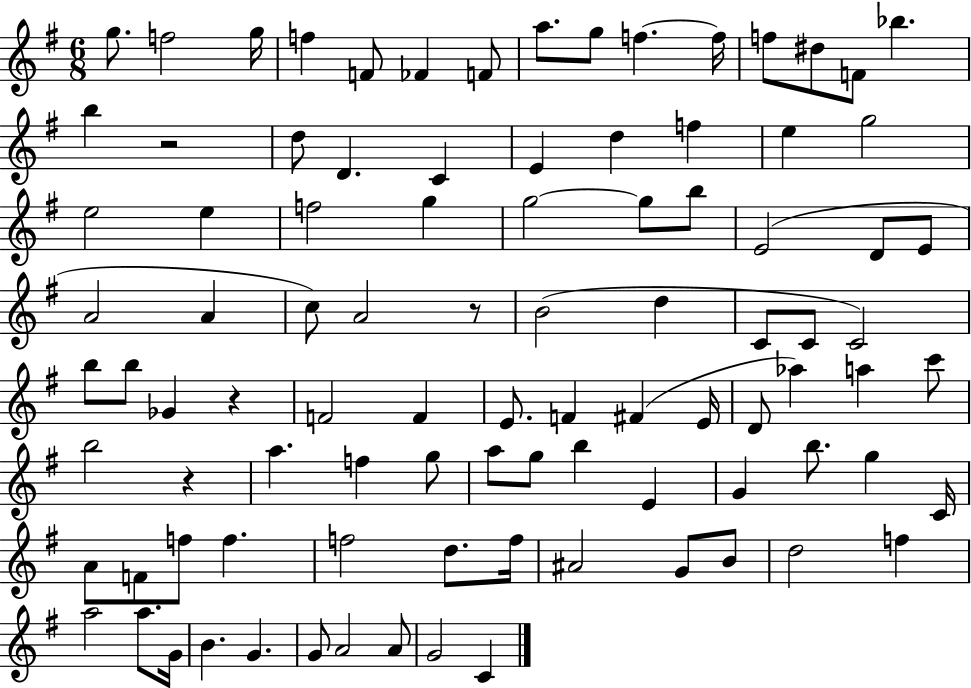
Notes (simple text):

G5/e. F5/h G5/s F5/q F4/e Fb4/q F4/e A5/e. G5/e F5/q. F5/s F5/e D#5/e F4/e Bb5/q. B5/q R/h D5/e D4/q. C4/q E4/q D5/q F5/q E5/q G5/h E5/h E5/q F5/h G5/q G5/h G5/e B5/e E4/h D4/e E4/e A4/h A4/q C5/e A4/h R/e B4/h D5/q C4/e C4/e C4/h B5/e B5/e Gb4/q R/q F4/h F4/q E4/e. F4/q F#4/q E4/s D4/e Ab5/q A5/q C6/e B5/h R/q A5/q. F5/q G5/e A5/e G5/e B5/q E4/q G4/q B5/e. G5/q C4/s A4/e F4/e F5/e F5/q. F5/h D5/e. F5/s A#4/h G4/e B4/e D5/h F5/q A5/h A5/e. G4/s B4/q. G4/q. G4/e A4/h A4/e G4/h C4/q